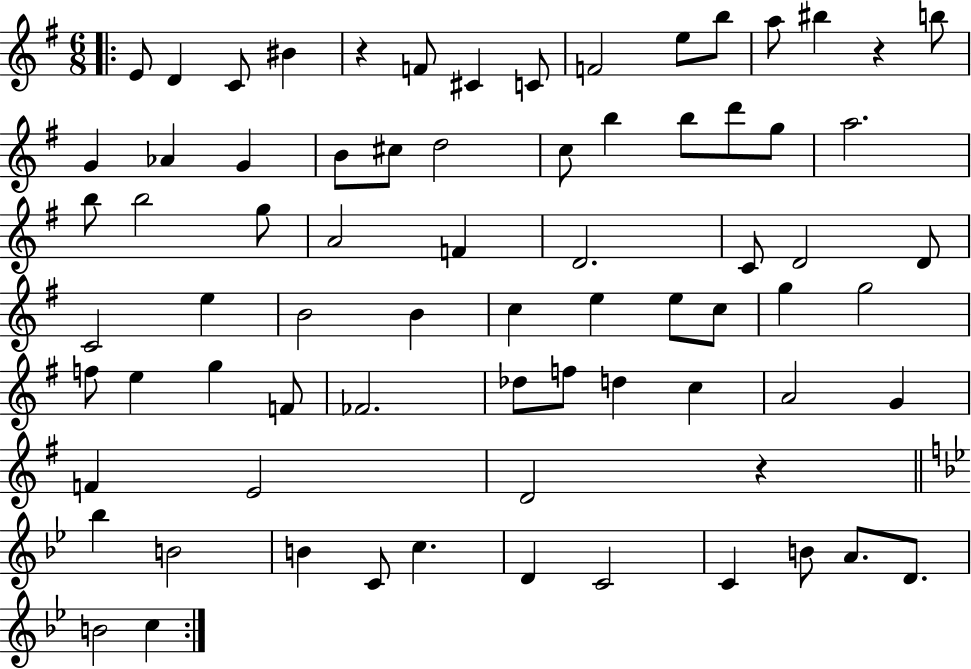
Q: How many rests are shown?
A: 3